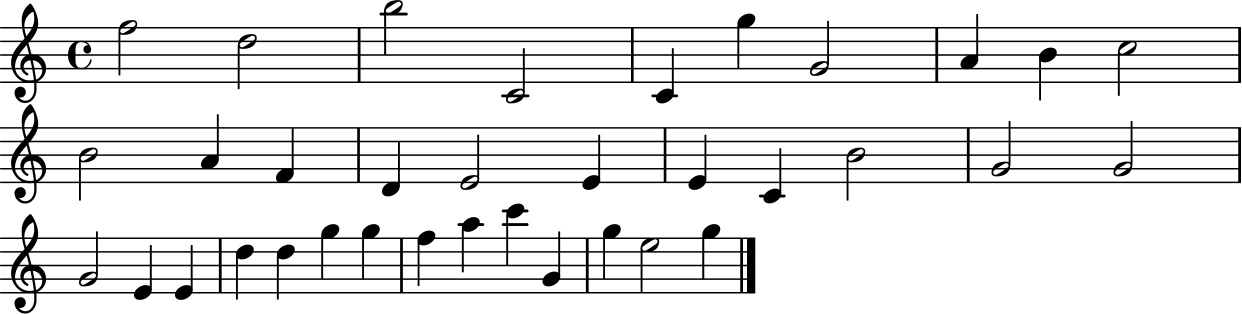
{
  \clef treble
  \time 4/4
  \defaultTimeSignature
  \key c \major
  f''2 d''2 | b''2 c'2 | c'4 g''4 g'2 | a'4 b'4 c''2 | \break b'2 a'4 f'4 | d'4 e'2 e'4 | e'4 c'4 b'2 | g'2 g'2 | \break g'2 e'4 e'4 | d''4 d''4 g''4 g''4 | f''4 a''4 c'''4 g'4 | g''4 e''2 g''4 | \break \bar "|."
}